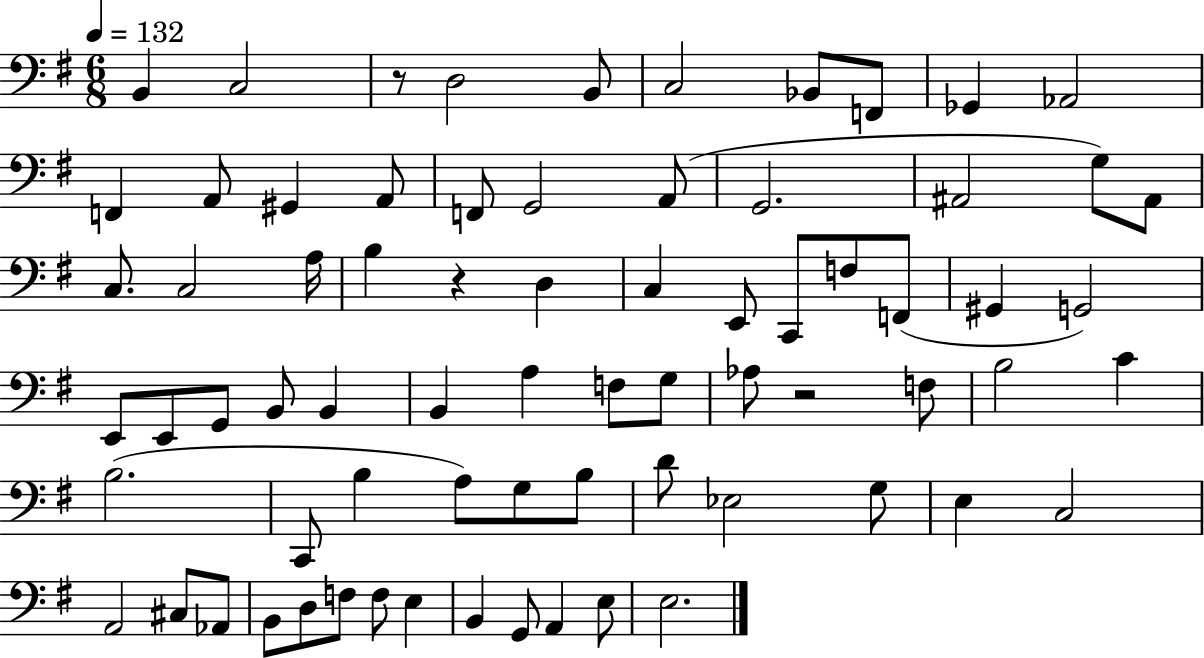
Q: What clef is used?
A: bass